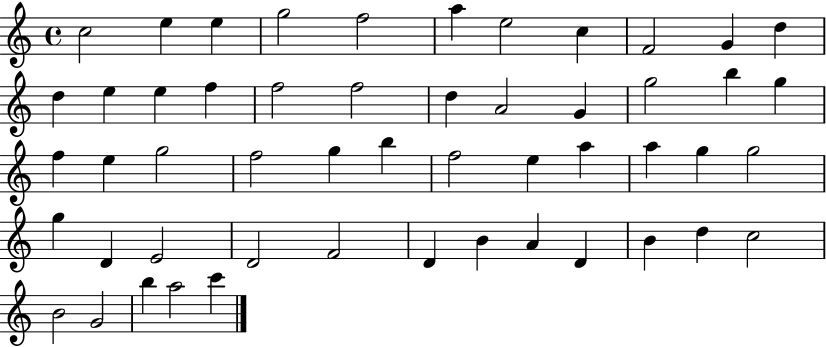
{
  \clef treble
  \time 4/4
  \defaultTimeSignature
  \key c \major
  c''2 e''4 e''4 | g''2 f''2 | a''4 e''2 c''4 | f'2 g'4 d''4 | \break d''4 e''4 e''4 f''4 | f''2 f''2 | d''4 a'2 g'4 | g''2 b''4 g''4 | \break f''4 e''4 g''2 | f''2 g''4 b''4 | f''2 e''4 a''4 | a''4 g''4 g''2 | \break g''4 d'4 e'2 | d'2 f'2 | d'4 b'4 a'4 d'4 | b'4 d''4 c''2 | \break b'2 g'2 | b''4 a''2 c'''4 | \bar "|."
}